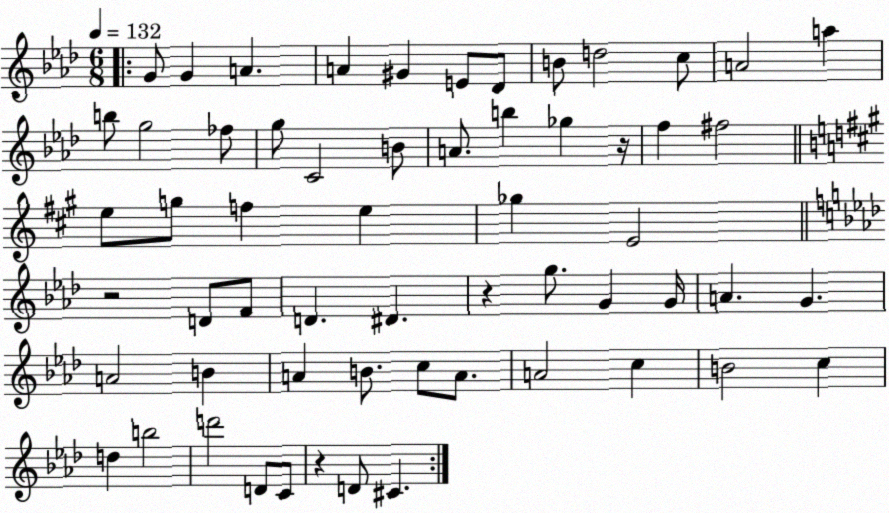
X:1
T:
M:6/8
L:1/8
Q:1/4=132
K:Ab
|: G G2 =A3 | =A2 ^G2 =E D | =B =d4 c | =A4 =a2 |
=b g4 _f | g C4 =B | =A3/2 =b2 _g2 z/2 | f2 ^f4 ||
K:A
e =g =f2 e2 | _g2 E4 ||
K:Ab
z4 =D F | =D3 ^D3 | z2 g3/2 G2 G/2 | =A3 G3 |
=A4 =B2 | =A2 =B3/2 c =A3/2 | =A4 c2 | =B4 c2 |
=d2 =b4 | =d'4 =D C | z2 =D ^C3 :|